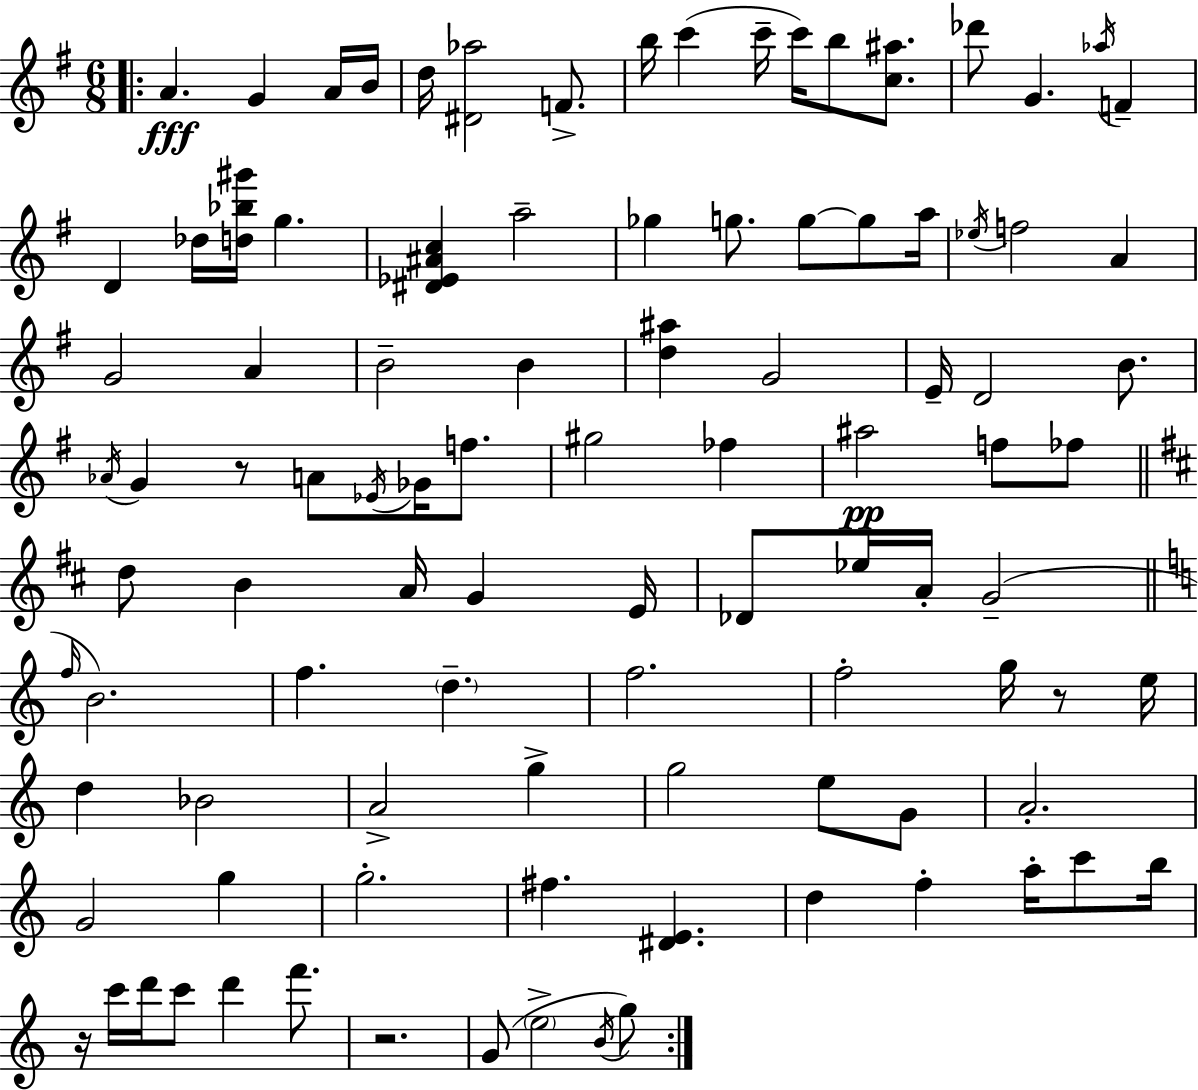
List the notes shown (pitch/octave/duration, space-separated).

A4/q. G4/q A4/s B4/s D5/s [D#4,Ab5]/h F4/e. B5/s C6/q C6/s C6/s B5/e [C5,A#5]/e. Db6/e G4/q. {Ab5/s} F4/q D4/q Db5/s [D5,Bb5,G#6]/s G5/q. [D#4,Eb4,A#4,C5]/q A5/h Gb5/q G5/e. G5/e G5/e A5/s {Eb5/s} F5/h A4/q G4/h A4/q B4/h B4/q [D5,A#5]/q G4/h E4/s D4/h B4/e. {Ab4/s} G4/q R/e A4/e {Eb4/s} Gb4/s F5/e. G#5/h Fb5/q A#5/h F5/e Fb5/e D5/e B4/q A4/s G4/q E4/s Db4/e Eb5/s A4/s G4/h {F5/s} B4/h. F5/q. D5/q. F5/h. F5/h G5/s R/e E5/s D5/q Bb4/h A4/h G5/q G5/h E5/e G4/e A4/h. G4/h G5/q G5/h. F#5/q. [D#4,E4]/q. D5/q F5/q A5/s C6/e B5/s R/s C6/s D6/s C6/e D6/q F6/e. R/h. G4/e E5/h {B4/s} G5/e